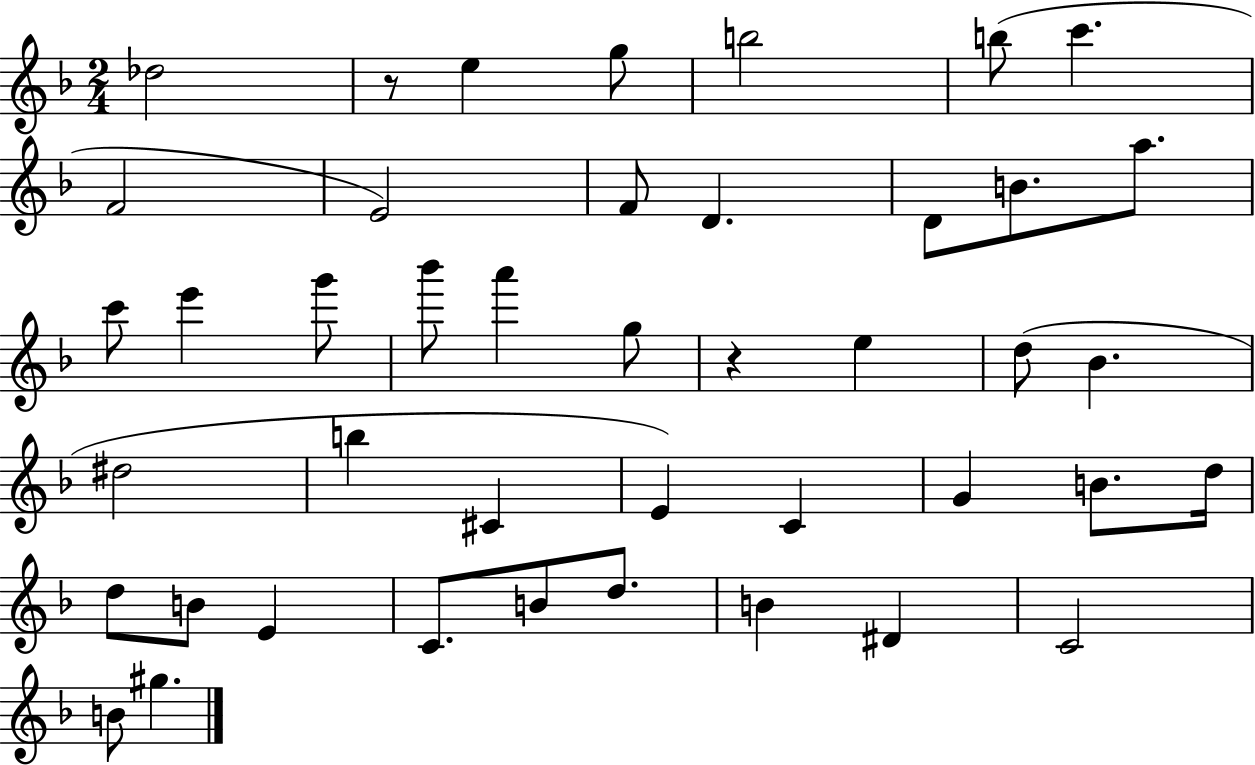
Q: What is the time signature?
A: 2/4